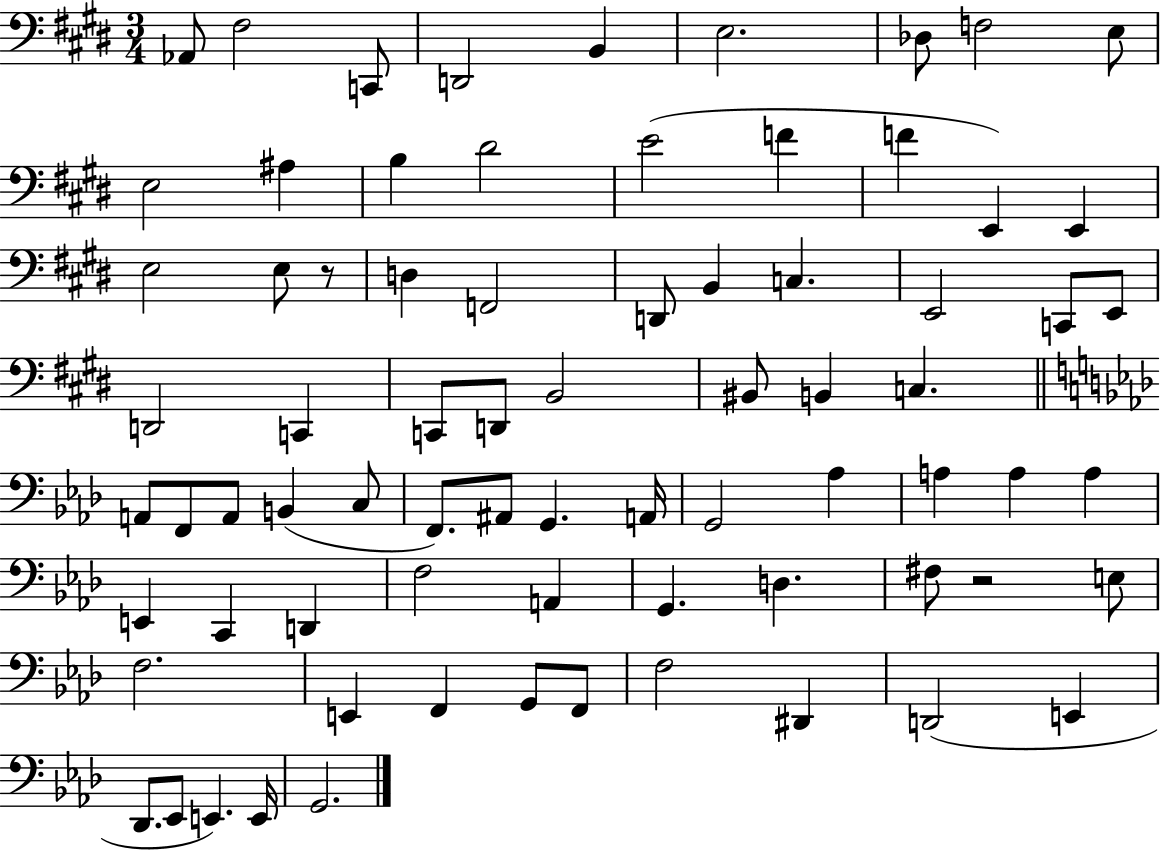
Ab2/e F#3/h C2/e D2/h B2/q E3/h. Db3/e F3/h E3/e E3/h A#3/q B3/q D#4/h E4/h F4/q F4/q E2/q E2/q E3/h E3/e R/e D3/q F2/h D2/e B2/q C3/q. E2/h C2/e E2/e D2/h C2/q C2/e D2/e B2/h B#2/e B2/q C3/q. A2/e F2/e A2/e B2/q C3/e F2/e. A#2/e G2/q. A2/s G2/h Ab3/q A3/q A3/q A3/q E2/q C2/q D2/q F3/h A2/q G2/q. D3/q. F#3/e R/h E3/e F3/h. E2/q F2/q G2/e F2/e F3/h D#2/q D2/h E2/q Db2/e. Eb2/e E2/q. E2/s G2/h.